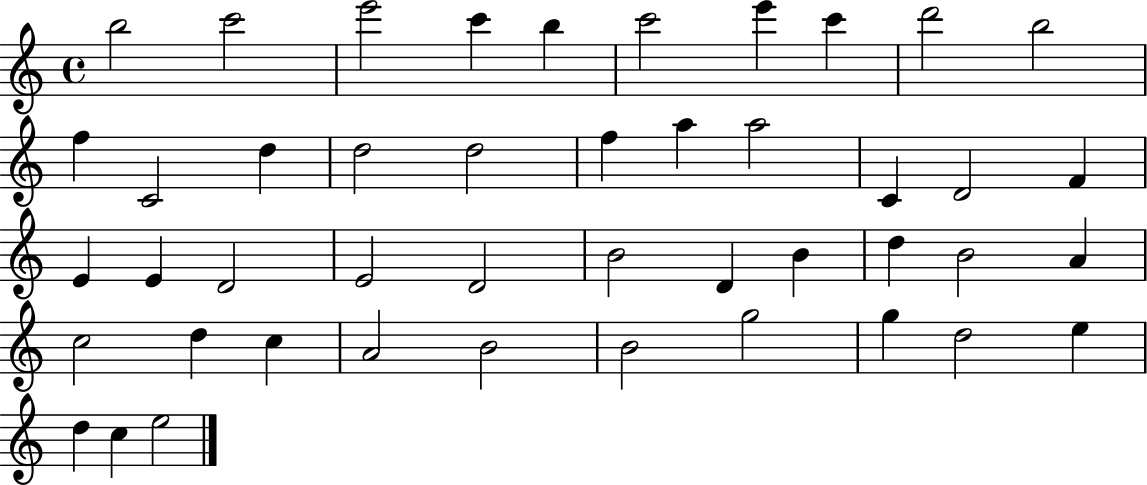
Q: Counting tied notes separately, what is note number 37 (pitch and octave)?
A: B4